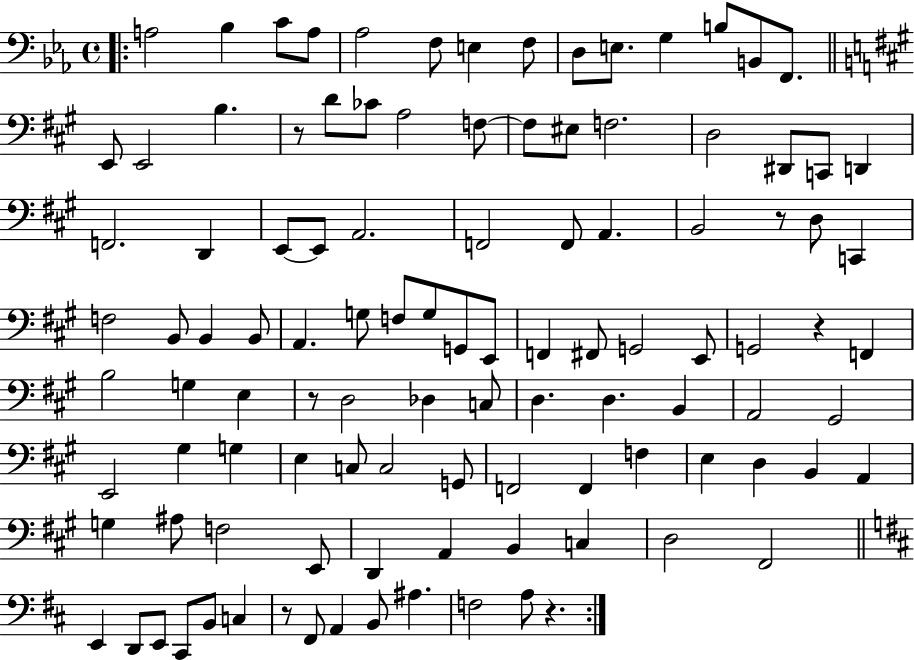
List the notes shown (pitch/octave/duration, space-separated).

A3/h Bb3/q C4/e A3/e Ab3/h F3/e E3/q F3/e D3/e E3/e. G3/q B3/e B2/e F2/e. E2/e E2/h B3/q. R/e D4/e Cb4/e A3/h F3/e F3/e E#3/e F3/h. D3/h D#2/e C2/e D2/q F2/h. D2/q E2/e E2/e A2/h. F2/h F2/e A2/q. B2/h R/e D3/e C2/q F3/h B2/e B2/q B2/e A2/q. G3/e F3/e G3/e G2/e E2/e F2/q F#2/e G2/h E2/e G2/h R/q F2/q B3/h G3/q E3/q R/e D3/h Db3/q C3/e D3/q. D3/q. B2/q A2/h G#2/h E2/h G#3/q G3/q E3/q C3/e C3/h G2/e F2/h F2/q F3/q E3/q D3/q B2/q A2/q G3/q A#3/e F3/h E2/e D2/q A2/q B2/q C3/q D3/h F#2/h E2/q D2/e E2/e C#2/e B2/e C3/q R/e F#2/e A2/q B2/e A#3/q. F3/h A3/e R/q.